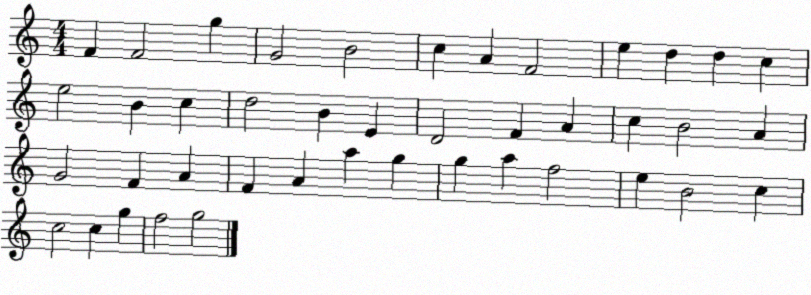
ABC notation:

X:1
T:
M:4/4
L:1/8
K:C
F2 F4 g2 | G4 B4 | c2 A2 F4 | e2 d2 d2 c2 |
e4 B2 c2 | d4 B2 E2 | D4 F2 A2 | c2 B4 A2 |
G4 F2 A2 | F2 A2 a2 g2 | g2 a2 f4 | e2 B4 c2 |
c4 c2 g2 | f4 g4 |]